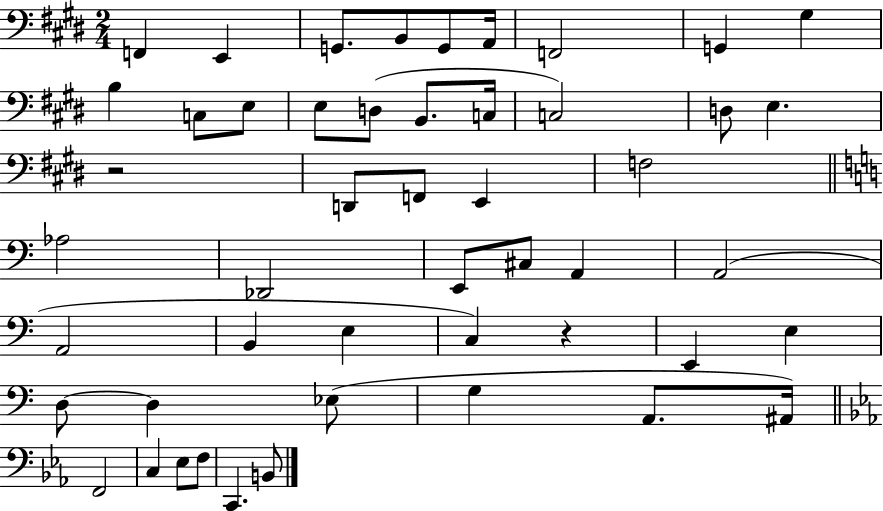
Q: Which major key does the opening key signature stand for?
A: E major